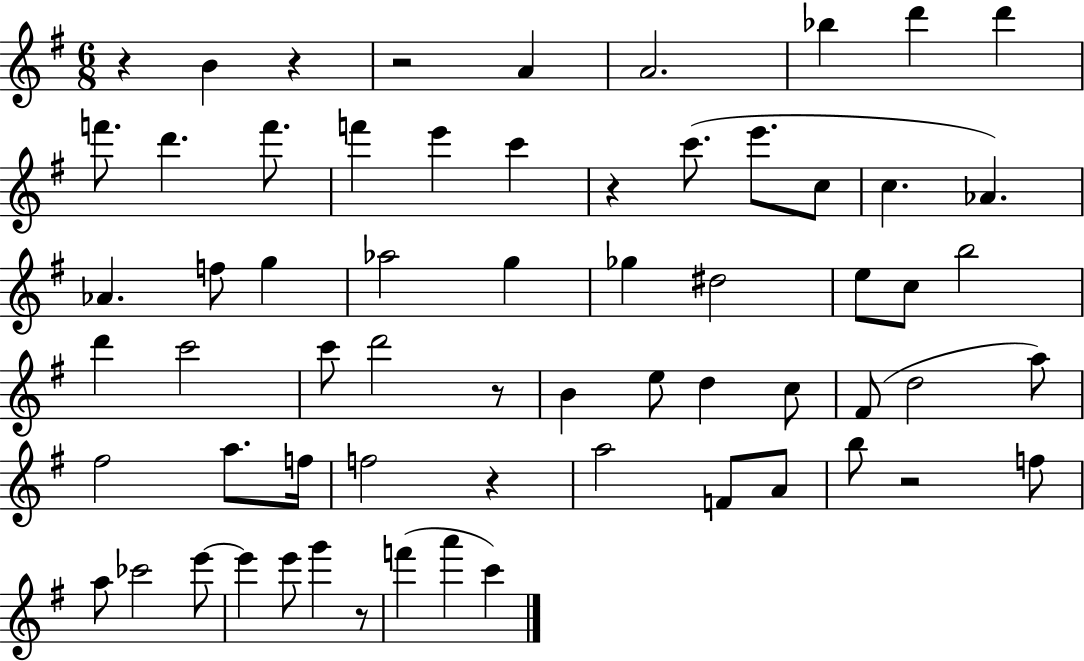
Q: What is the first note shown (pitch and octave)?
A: B4